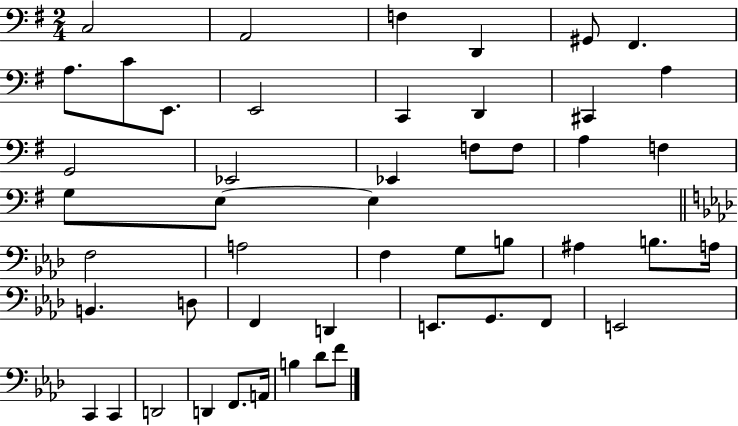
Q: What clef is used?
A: bass